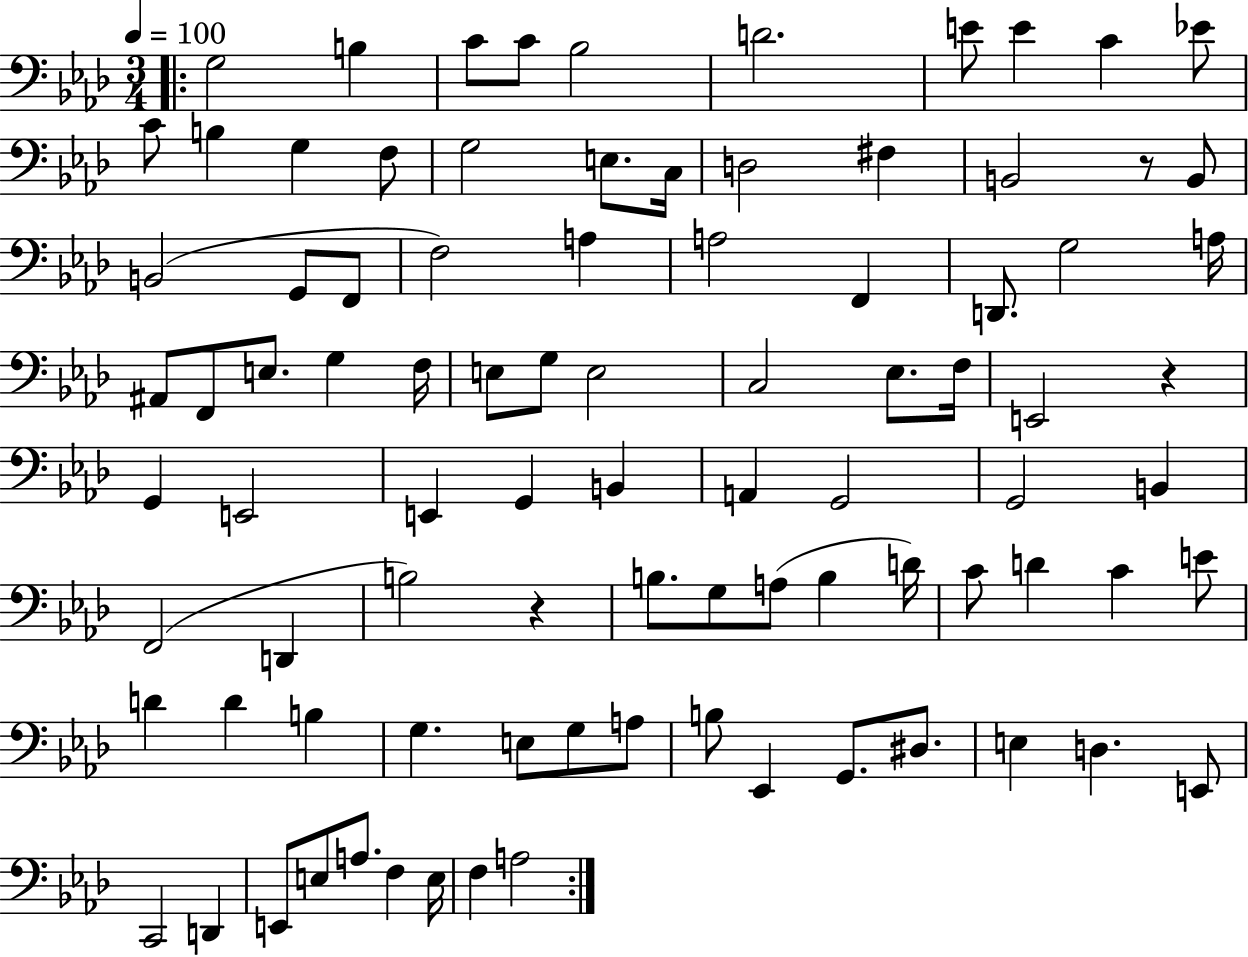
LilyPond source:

{
  \clef bass
  \numericTimeSignature
  \time 3/4
  \key aes \major
  \tempo 4 = 100
  \repeat volta 2 { \bar ".|:" g2 b4 | c'8 c'8 bes2 | d'2. | e'8 e'4 c'4 ees'8 | \break c'8 b4 g4 f8 | g2 e8. c16 | d2 fis4 | b,2 r8 b,8 | \break b,2( g,8 f,8 | f2) a4 | a2 f,4 | d,8. g2 a16 | \break ais,8 f,8 e8. g4 f16 | e8 g8 e2 | c2 ees8. f16 | e,2 r4 | \break g,4 e,2 | e,4 g,4 b,4 | a,4 g,2 | g,2 b,4 | \break f,2( d,4 | b2) r4 | b8. g8 a8( b4 d'16) | c'8 d'4 c'4 e'8 | \break d'4 d'4 b4 | g4. e8 g8 a8 | b8 ees,4 g,8. dis8. | e4 d4. e,8 | \break c,2 d,4 | e,8 e8 a8. f4 e16 | f4 a2 | }
}